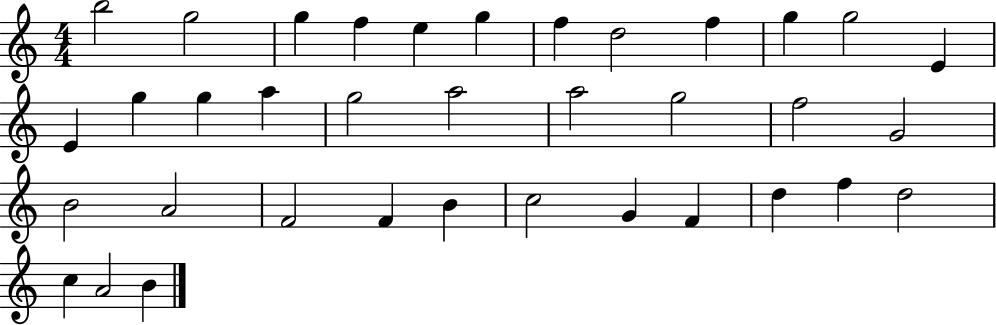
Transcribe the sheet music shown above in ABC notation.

X:1
T:
M:4/4
L:1/8
K:C
b4 g4 | g2 f2 e2 g2 | f2 d4 f2 | g2 g4 E2 |
E2 g2 g2 a2 | g4 a4 | a4 g4 | f4 G4 |
B4 A4 | F4 F2 B2 | c4 G2 F2 | d2 f2 d4 |
c2 A4 B2 |]